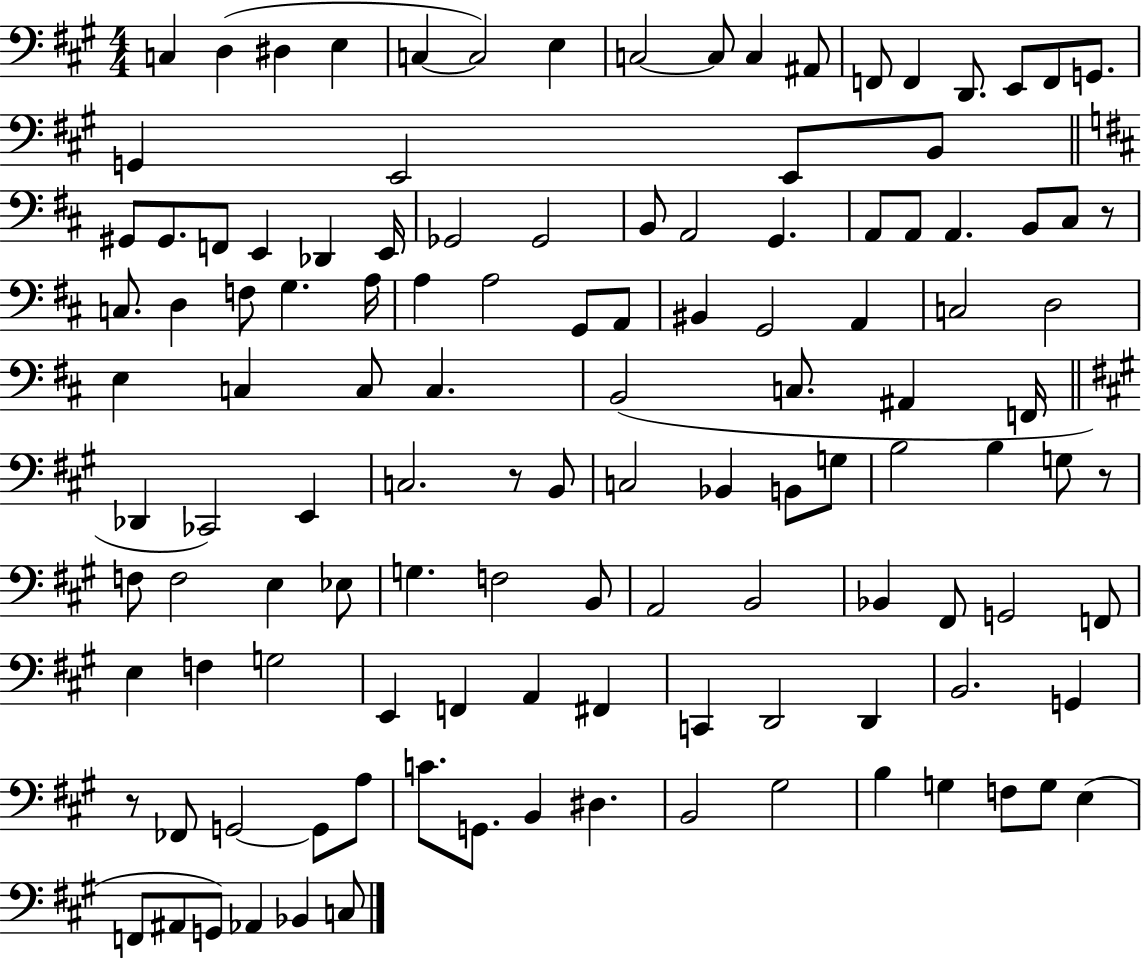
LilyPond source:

{
  \clef bass
  \numericTimeSignature
  \time 4/4
  \key a \major
  c4 d4( dis4 e4 | c4~ c2) e4 | c2~ c8 c4 ais,8 | f,8 f,4 d,8. e,8 f,8 g,8. | \break g,4 e,2 e,8 b,8 | \bar "||" \break \key d \major gis,8 gis,8. f,8 e,4 des,4 e,16 | ges,2 ges,2 | b,8 a,2 g,4. | a,8 a,8 a,4. b,8 cis8 r8 | \break c8. d4 f8 g4. a16 | a4 a2 g,8 a,8 | bis,4 g,2 a,4 | c2 d2 | \break e4 c4 c8 c4. | b,2( c8. ais,4 f,16 | \bar "||" \break \key a \major des,4 ces,2) e,4 | c2. r8 b,8 | c2 bes,4 b,8 g8 | b2 b4 g8 r8 | \break f8 f2 e4 ees8 | g4. f2 b,8 | a,2 b,2 | bes,4 fis,8 g,2 f,8 | \break e4 f4 g2 | e,4 f,4 a,4 fis,4 | c,4 d,2 d,4 | b,2. g,4 | \break r8 fes,8 g,2~ g,8 a8 | c'8. g,8. b,4 dis4. | b,2 gis2 | b4 g4 f8 g8 e4( | \break f,8 ais,8 g,8) aes,4 bes,4 c8 | \bar "|."
}